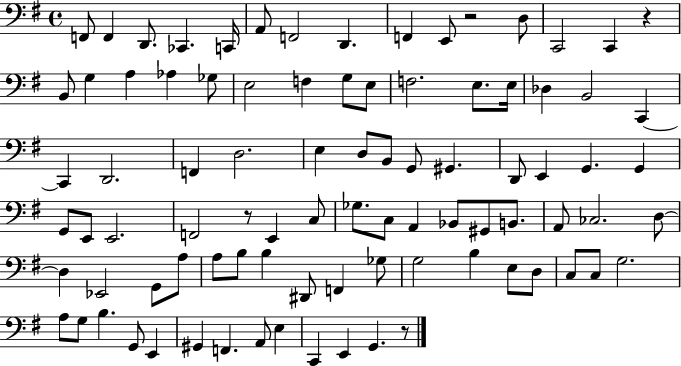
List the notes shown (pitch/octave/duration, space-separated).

F2/e F2/q D2/e. Cb2/q. C2/s A2/e F2/h D2/q. F2/q E2/e R/h D3/e C2/h C2/q R/q B2/e G3/q A3/q Ab3/q Gb3/e E3/h F3/q G3/e E3/e F3/h. E3/e. E3/s Db3/q B2/h C2/q C2/q D2/h. F2/q D3/h. E3/q D3/e B2/e G2/e G#2/q. D2/e E2/q G2/q. G2/q G2/e E2/e E2/h. F2/h R/e E2/q C3/e Gb3/e. C3/e A2/q Bb2/e G#2/e B2/e. A2/e Cb3/h. D3/e D3/q Eb2/h G2/e A3/e A3/e B3/e B3/q D#2/e F2/q Gb3/e G3/h B3/q E3/e D3/e C3/e C3/e G3/h. A3/e G3/e B3/q. G2/e E2/q G#2/q F2/q. A2/e E3/q C2/q E2/q G2/q. R/e